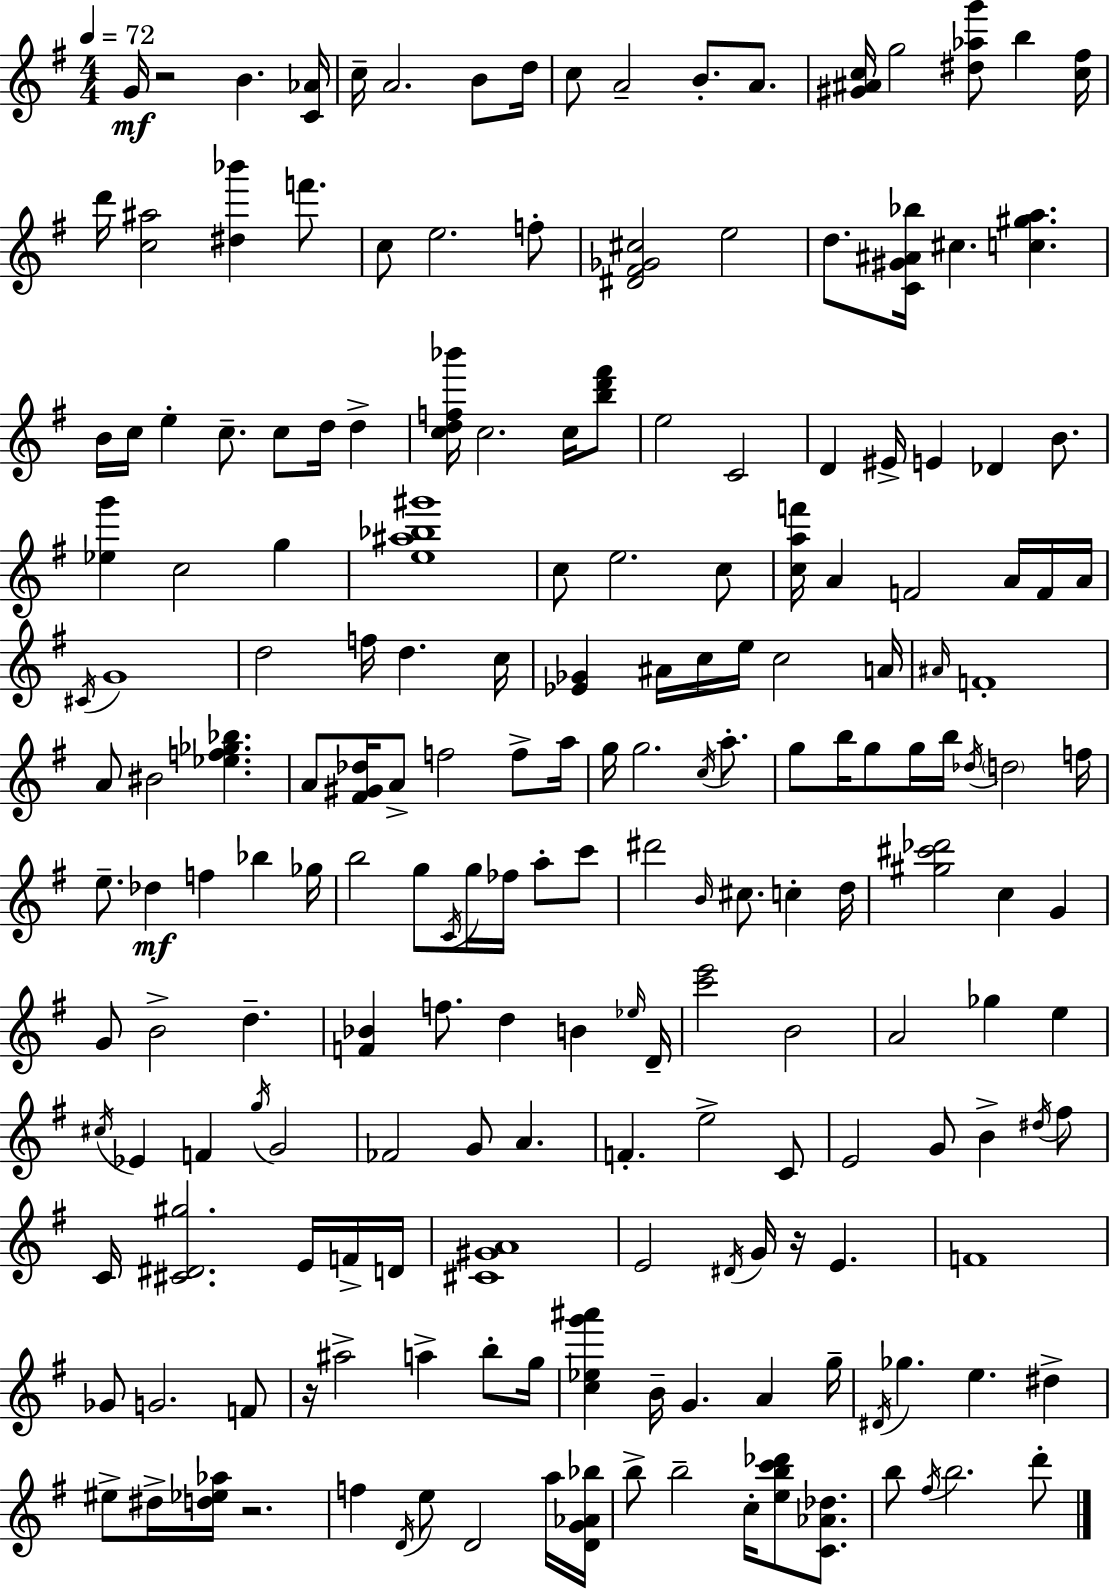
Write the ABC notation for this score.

X:1
T:
M:4/4
L:1/8
Q:1/4=72
K:Em
!mf!G/2 z4 B3 [C_A]/2 | !tenuto!c/2 A6 B d/2 | c !tenuto!A4 .B3/2 A3/2 | [^G^Ac]/2 =g4 [^d_a=g'] b2 [cf]/2 |
d'/2 [c^a]4 [^d_b']2 =f'3/2 | c e6 .=f | [^DF_G^c]4 e4 | d3/2 [C^G^A_b]/2 ^c3 [=c^g=a]3 |
B/2 c/2 .e2 !tenuto!c3/2 c d/2 !accent!d2 | [cd=f_b']/2 c6 c/2 [=bd'^f'] | e4 C4 | D2 !accent!^E/2 =E2 _D2 B3/2 |
[_eg']2 c4 g2 | [e^a_b^g']8 | c e6 c | [ca=f']/2 A2 =F4 A/2 =F/2 A/2 |
{/^C/2} G8 | d4 =f/2 d3 c/2 | [_E_G]2 ^A/2 c/2 =e/2 c4 =A/2 | {^A/2} .=F8 |
A ^B4 [_e=f_g_b]3 | A [F^G_d]/2 !accent!A =f4 !accent!=f a/2 | g/2 g6 {/c/2} .a3/2 | g b/2 g g/2 b/2 {/_d/2} =d4 =f/2 |
!tenuto!e3/2 !mf!_d2 =f2 _b2 _g/2 | b4 g {/C/2} g/2 _f/2 .a c' | ^d'4 {B/2} ^c3/2 .=c2 =d/2 | [^g^c'_d']4 =c2 =G2 |
G !accent!B4 !tenuto!d3 | [=F_B]2 =f3/2 d2 =B2 {_e/2} !tenuto!D/2 | [c'e']4 B4 | A4 _g2 e2 |
{/^c/2} _E2 =F2 {/g/2} G4 | _F4 G A3 | .=F3 !accent!e4 C | E4 G !accent!B2 {/^d/2} f |
C/2 [^C^D^g]6 E/2 !accent!=F/2 =D/2 | [^C^GA]8 | E4 {/^D/2} G/2 z/2 E3 | =F8 |
_G =G6 =F | z/2 !accent!^a4 !accent!=a2 .b g/2 | [c_eg'^a']2 !tenuto!B/2 G3 =A2 !tenuto!g/2 | {/^D/2} _g3 e3 !accent!^d2 |
!accent!^e !accent!^d/2 [=d_e_a]/2 z6 | =f2 {/D/2} e D4 a/2 [DG_A_b]/2 | !accent!b !tenuto!b4 .c/2 [ebc'_d'] [C_A_d]3/2 | b {/f/2} b6 .d' |]